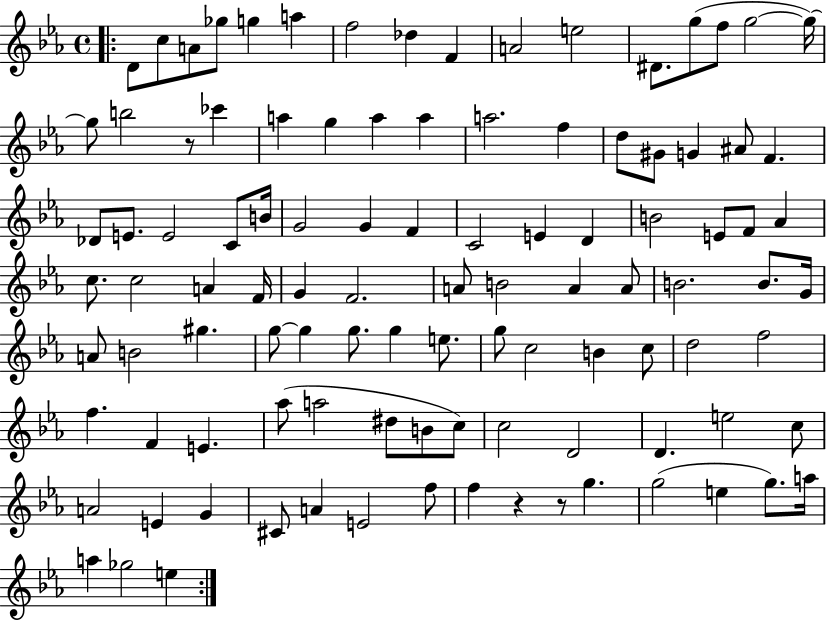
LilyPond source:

{
  \clef treble
  \time 4/4
  \defaultTimeSignature
  \key ees \major
  \repeat volta 2 { \bar ".|:" d'8 c''8 a'8 ges''8 g''4 a''4 | f''2 des''4 f'4 | a'2 e''2 | dis'8. g''8( f''8 g''2~ g''16~) | \break g''8 b''2 r8 ces'''4 | a''4 g''4 a''4 a''4 | a''2. f''4 | d''8 gis'8 g'4 ais'8 f'4. | \break des'8 e'8. e'2 c'8 b'16 | g'2 g'4 f'4 | c'2 e'4 d'4 | b'2 e'8 f'8 aes'4 | \break c''8. c''2 a'4 f'16 | g'4 f'2. | a'8 b'2 a'4 a'8 | b'2. b'8. g'16 | \break a'8 b'2 gis''4. | g''8~ g''4 g''8. g''4 e''8. | g''8 c''2 b'4 c''8 | d''2 f''2 | \break f''4. f'4 e'4. | aes''8( a''2 dis''8 b'8 c''8) | c''2 d'2 | d'4. e''2 c''8 | \break a'2 e'4 g'4 | cis'8 a'4 e'2 f''8 | f''4 r4 r8 g''4. | g''2( e''4 g''8.) a''16 | \break a''4 ges''2 e''4 | }
}